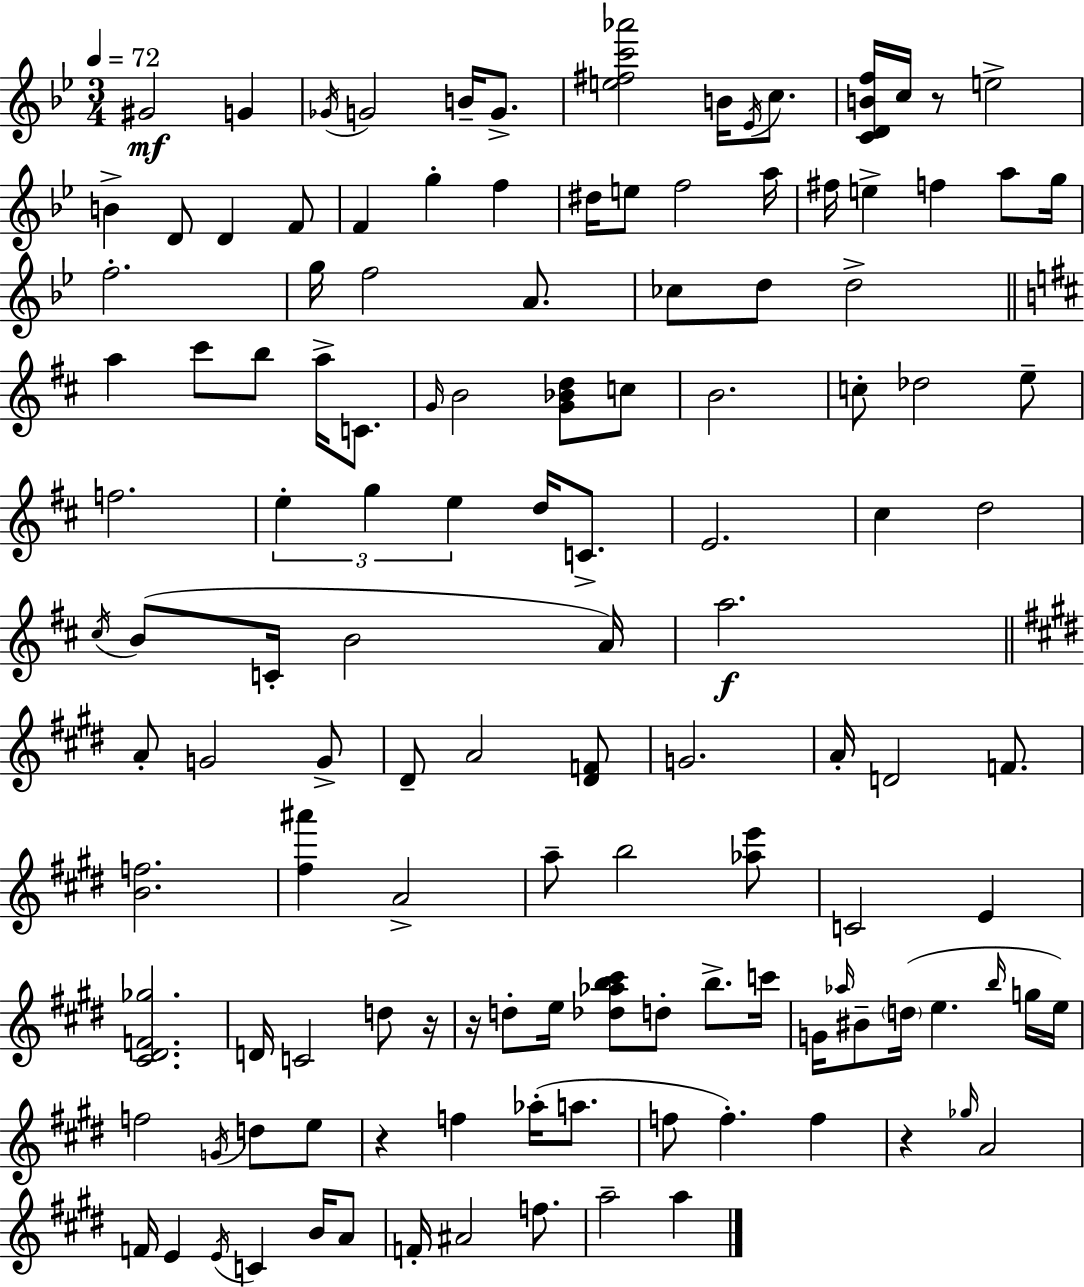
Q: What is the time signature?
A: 3/4